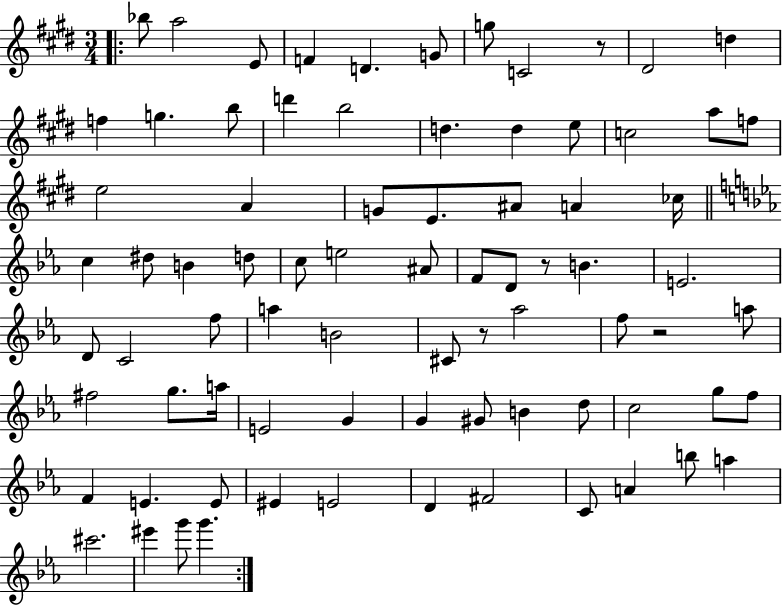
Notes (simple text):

Bb5/e A5/h E4/e F4/q D4/q. G4/e G5/e C4/h R/e D#4/h D5/q F5/q G5/q. B5/e D6/q B5/h D5/q. D5/q E5/e C5/h A5/e F5/e E5/h A4/q G4/e E4/e. A#4/e A4/q Cb5/s C5/q D#5/e B4/q D5/e C5/e E5/h A#4/e F4/e D4/e R/e B4/q. E4/h. D4/e C4/h F5/e A5/q B4/h C#4/e R/e Ab5/h F5/e R/h A5/e F#5/h G5/e. A5/s E4/h G4/q G4/q G#4/e B4/q D5/e C5/h G5/e F5/e F4/q E4/q. E4/e E#4/q E4/h D4/q F#4/h C4/e A4/q B5/e A5/q C#6/h. E#6/q G6/e G6/q.